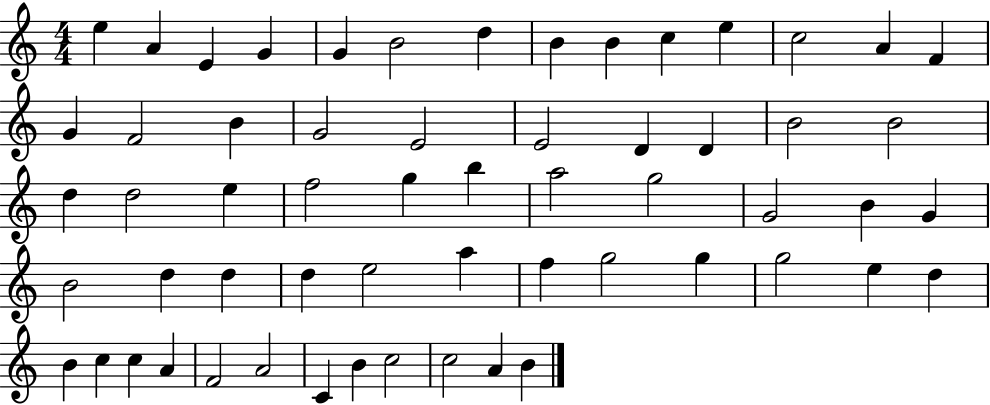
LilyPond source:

{
  \clef treble
  \numericTimeSignature
  \time 4/4
  \key c \major
  e''4 a'4 e'4 g'4 | g'4 b'2 d''4 | b'4 b'4 c''4 e''4 | c''2 a'4 f'4 | \break g'4 f'2 b'4 | g'2 e'2 | e'2 d'4 d'4 | b'2 b'2 | \break d''4 d''2 e''4 | f''2 g''4 b''4 | a''2 g''2 | g'2 b'4 g'4 | \break b'2 d''4 d''4 | d''4 e''2 a''4 | f''4 g''2 g''4 | g''2 e''4 d''4 | \break b'4 c''4 c''4 a'4 | f'2 a'2 | c'4 b'4 c''2 | c''2 a'4 b'4 | \break \bar "|."
}